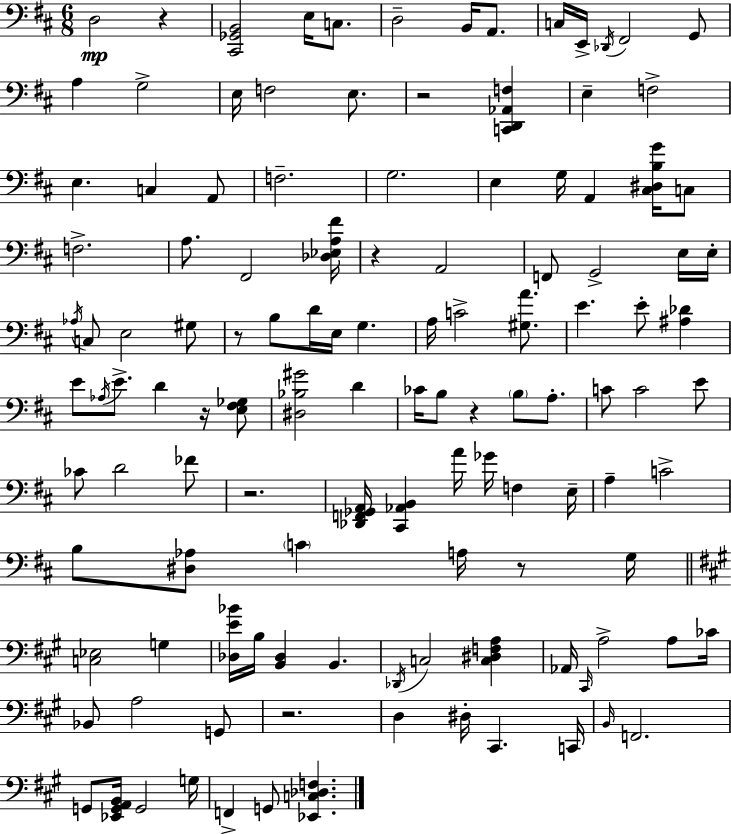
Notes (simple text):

D3/h R/q [C#2,Gb2,B2]/h E3/s C3/e. D3/h B2/s A2/e. C3/s E2/s {Db2/s} F#2/h G2/e A3/q G3/h E3/s F3/h E3/e. R/h [C2,D2,Ab2,F3]/q E3/q F3/h E3/q. C3/q A2/e F3/h. G3/h. E3/q G3/s A2/q [C#3,D#3,B3,G4]/s C3/e F3/h. A3/e. F#2/h [Db3,Eb3,A3,F#4]/s R/q A2/h F2/e G2/h E3/s E3/s {Ab3/s} C3/e E3/h G#3/e R/e B3/e D4/s E3/s G3/q. A3/s C4/h [G#3,A4]/e. E4/q. E4/e [A#3,Db4]/q E4/e {Ab3/s} E4/e. D4/q R/s [E3,F#3,Gb3]/e [D#3,Bb3,G#4]/h D4/q Cb4/s B3/e R/q B3/e A3/e. C4/e C4/h E4/e Cb4/e D4/h Fb4/e R/h. [Db2,F2,Gb2,A2]/s [C#2,Ab2,B2]/q A4/s Gb4/s F3/q E3/s A3/q C4/h B3/e [D#3,Ab3]/e C4/q A3/s R/e G3/s [C3,Eb3]/h G3/q [Db3,E4,Bb4]/s B3/s [B2,Db3]/q B2/q. {Db2/s} C3/h [C3,D#3,F3,A3]/q Ab2/s {C#2/s} A3/h A3/e Cb4/s Bb2/e A3/h G2/e R/h. D3/q D#3/s C#2/q. C2/s {B2/s} F2/h. G2/e [Eb2,G2,A2,B2]/s G2/h G3/s F2/q G2/e [Eb2,C3,Db3,F3]/q.